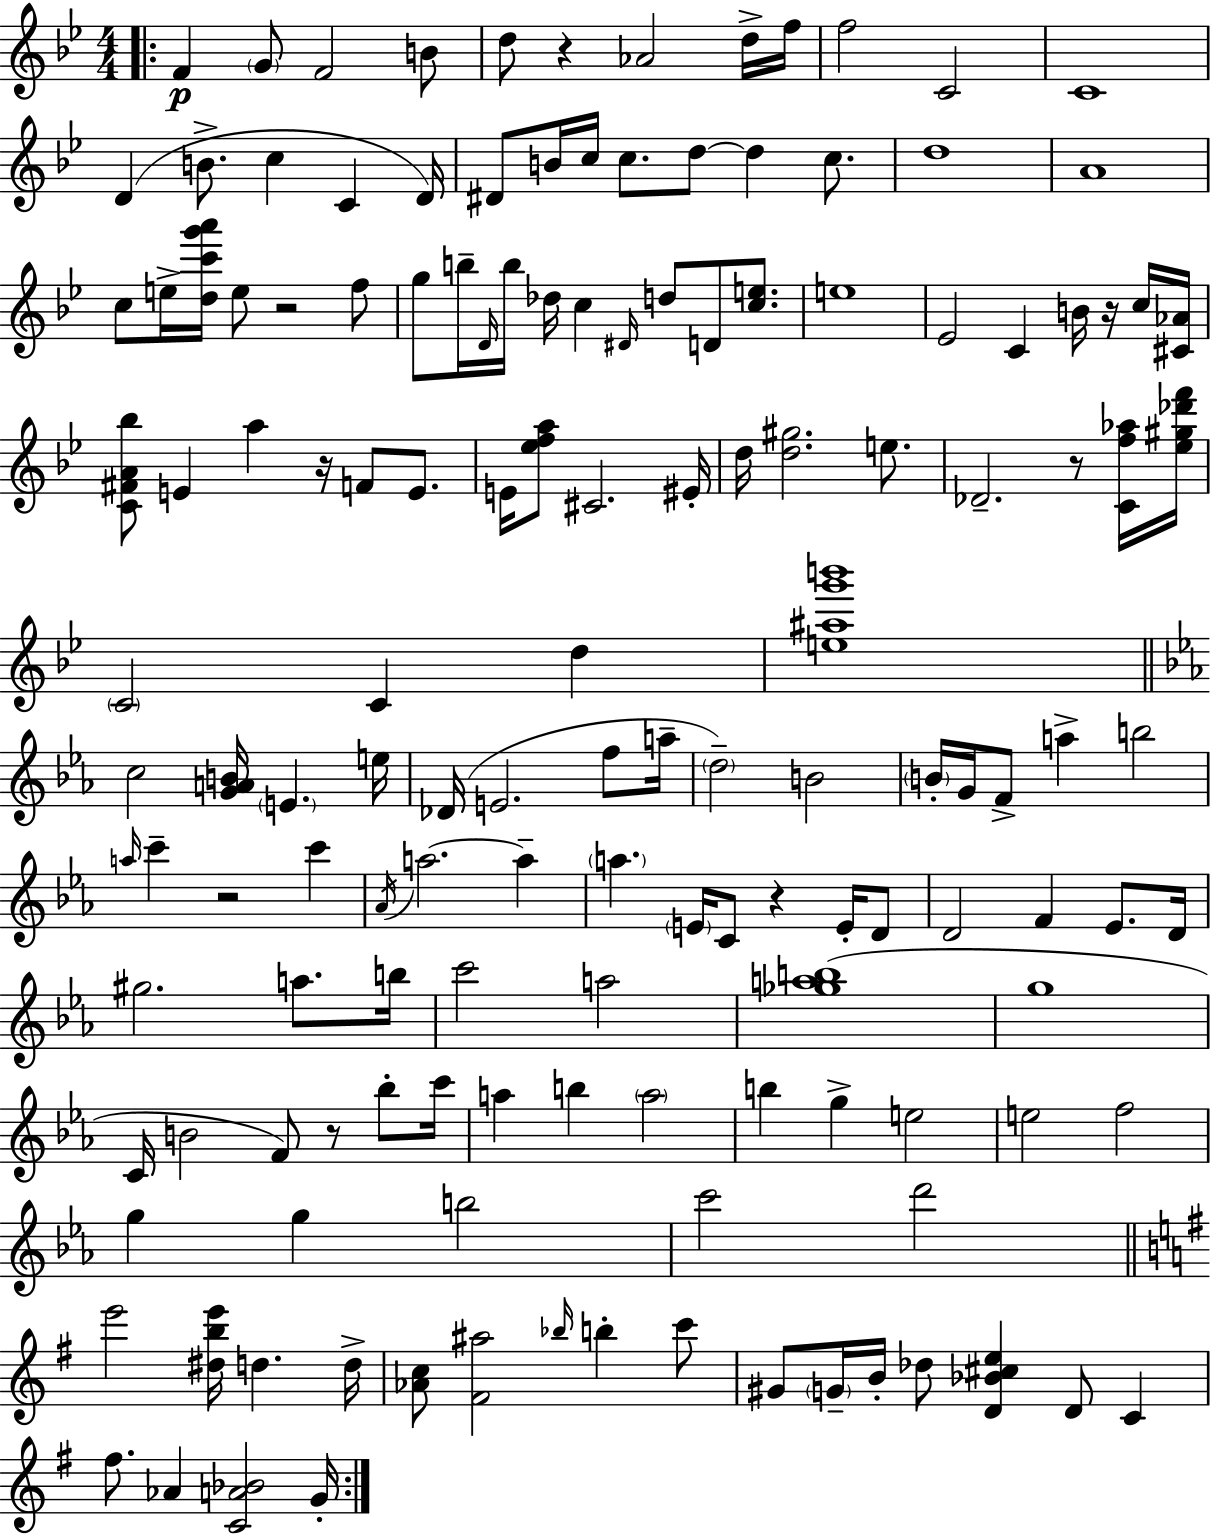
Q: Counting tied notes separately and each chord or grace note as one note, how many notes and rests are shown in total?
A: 148